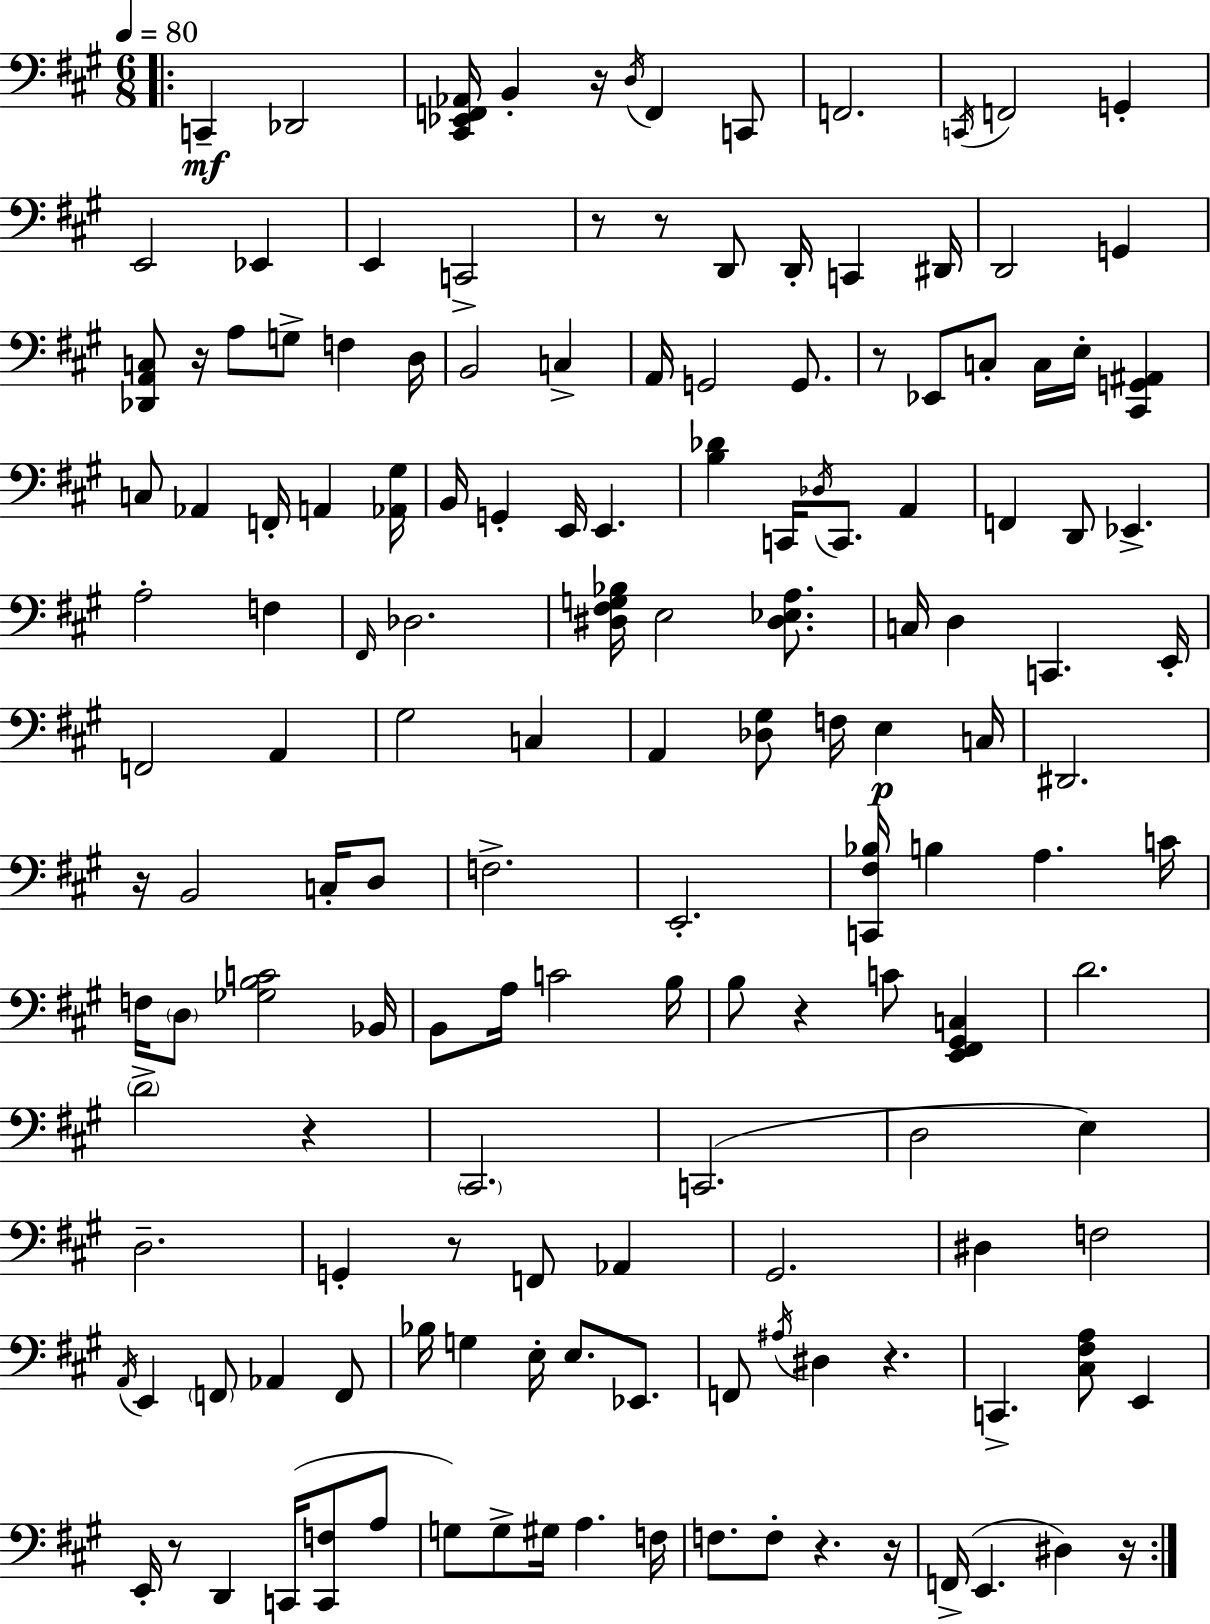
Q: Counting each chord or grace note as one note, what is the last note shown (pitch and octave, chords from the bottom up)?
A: D#3